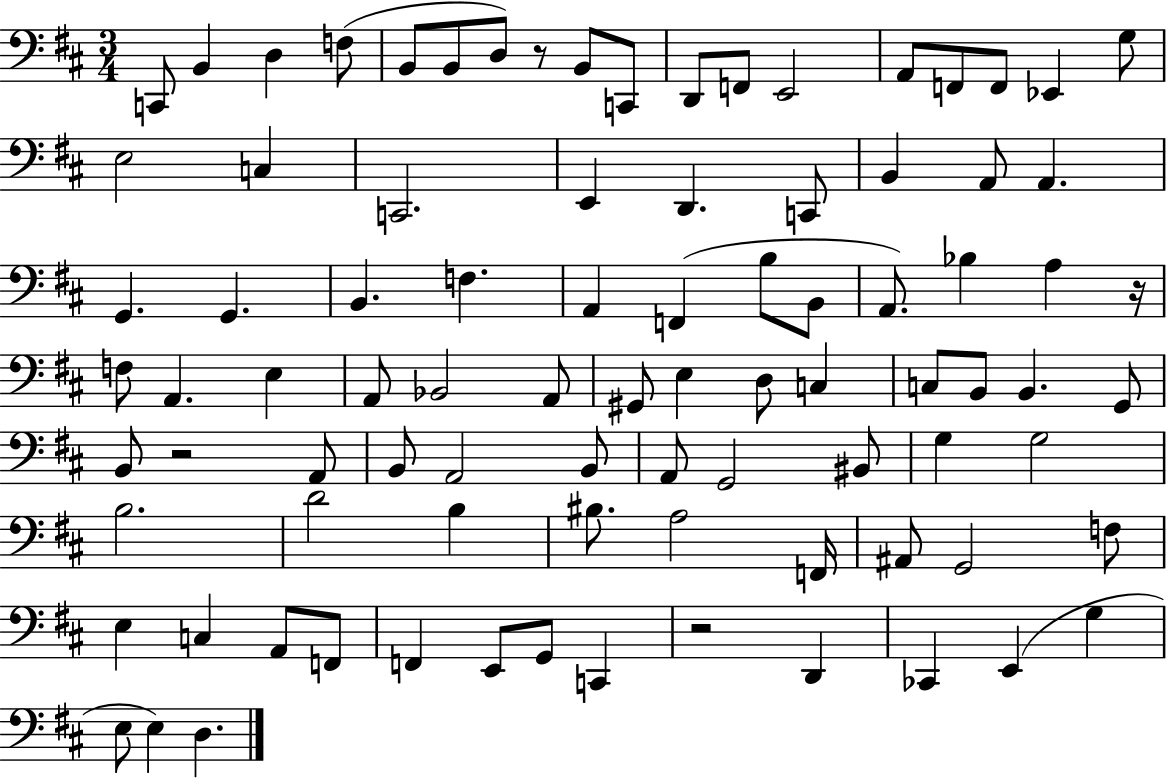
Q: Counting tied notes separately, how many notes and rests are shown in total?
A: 89